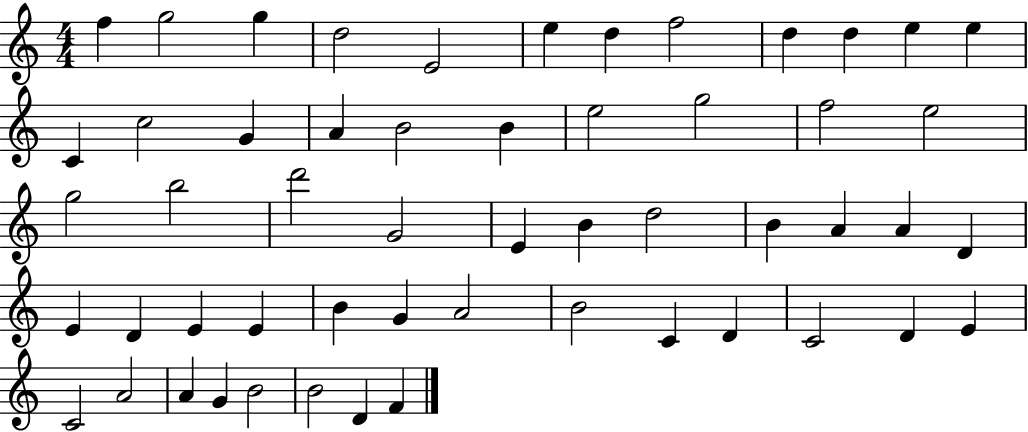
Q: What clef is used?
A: treble